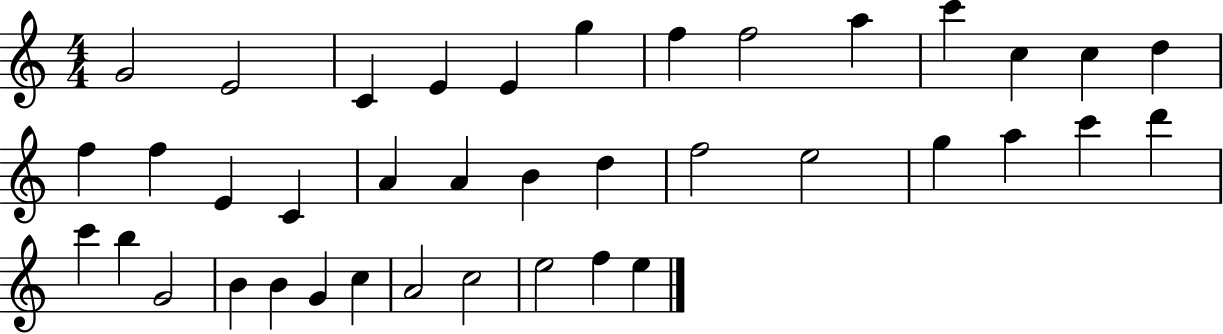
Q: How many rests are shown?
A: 0